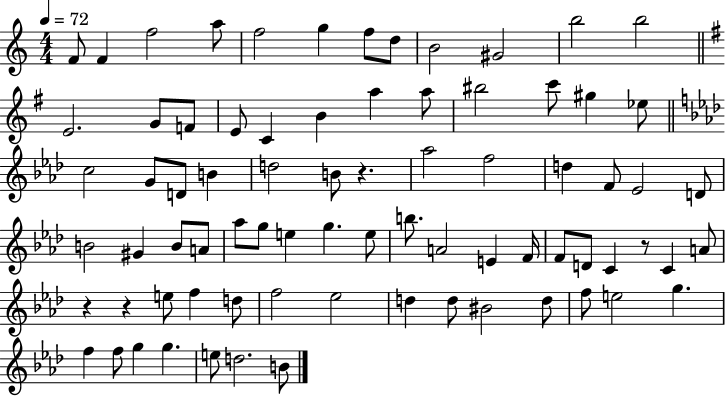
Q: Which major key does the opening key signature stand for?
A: C major